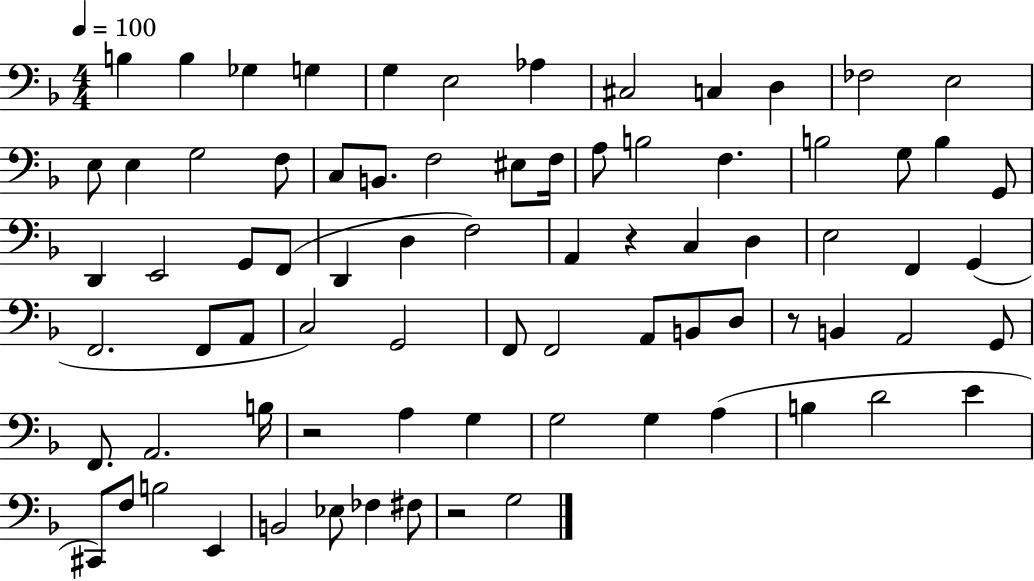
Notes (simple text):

B3/q B3/q Gb3/q G3/q G3/q E3/h Ab3/q C#3/h C3/q D3/q Fb3/h E3/h E3/e E3/q G3/h F3/e C3/e B2/e. F3/h E#3/e F3/s A3/e B3/h F3/q. B3/h G3/e B3/q G2/e D2/q E2/h G2/e F2/e D2/q D3/q F3/h A2/q R/q C3/q D3/q E3/h F2/q G2/q F2/h. F2/e A2/e C3/h G2/h F2/e F2/h A2/e B2/e D3/e R/e B2/q A2/h G2/e F2/e. A2/h. B3/s R/h A3/q G3/q G3/h G3/q A3/q B3/q D4/h E4/q C#2/e F3/e B3/h E2/q B2/h Eb3/e Fb3/q F#3/e R/h G3/h